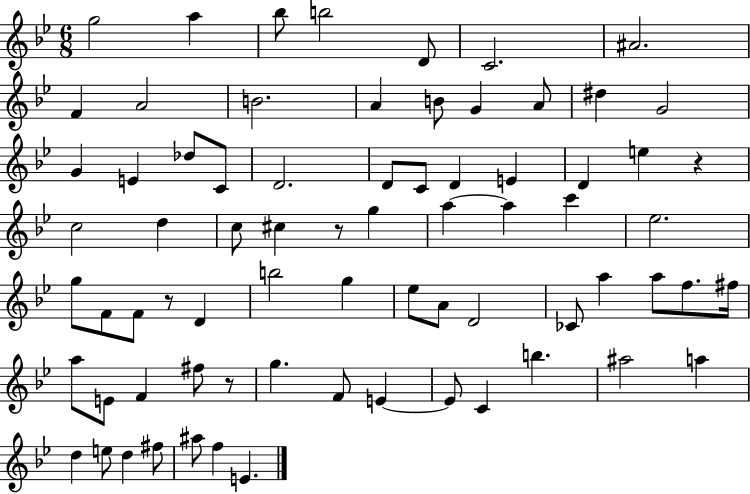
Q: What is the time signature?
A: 6/8